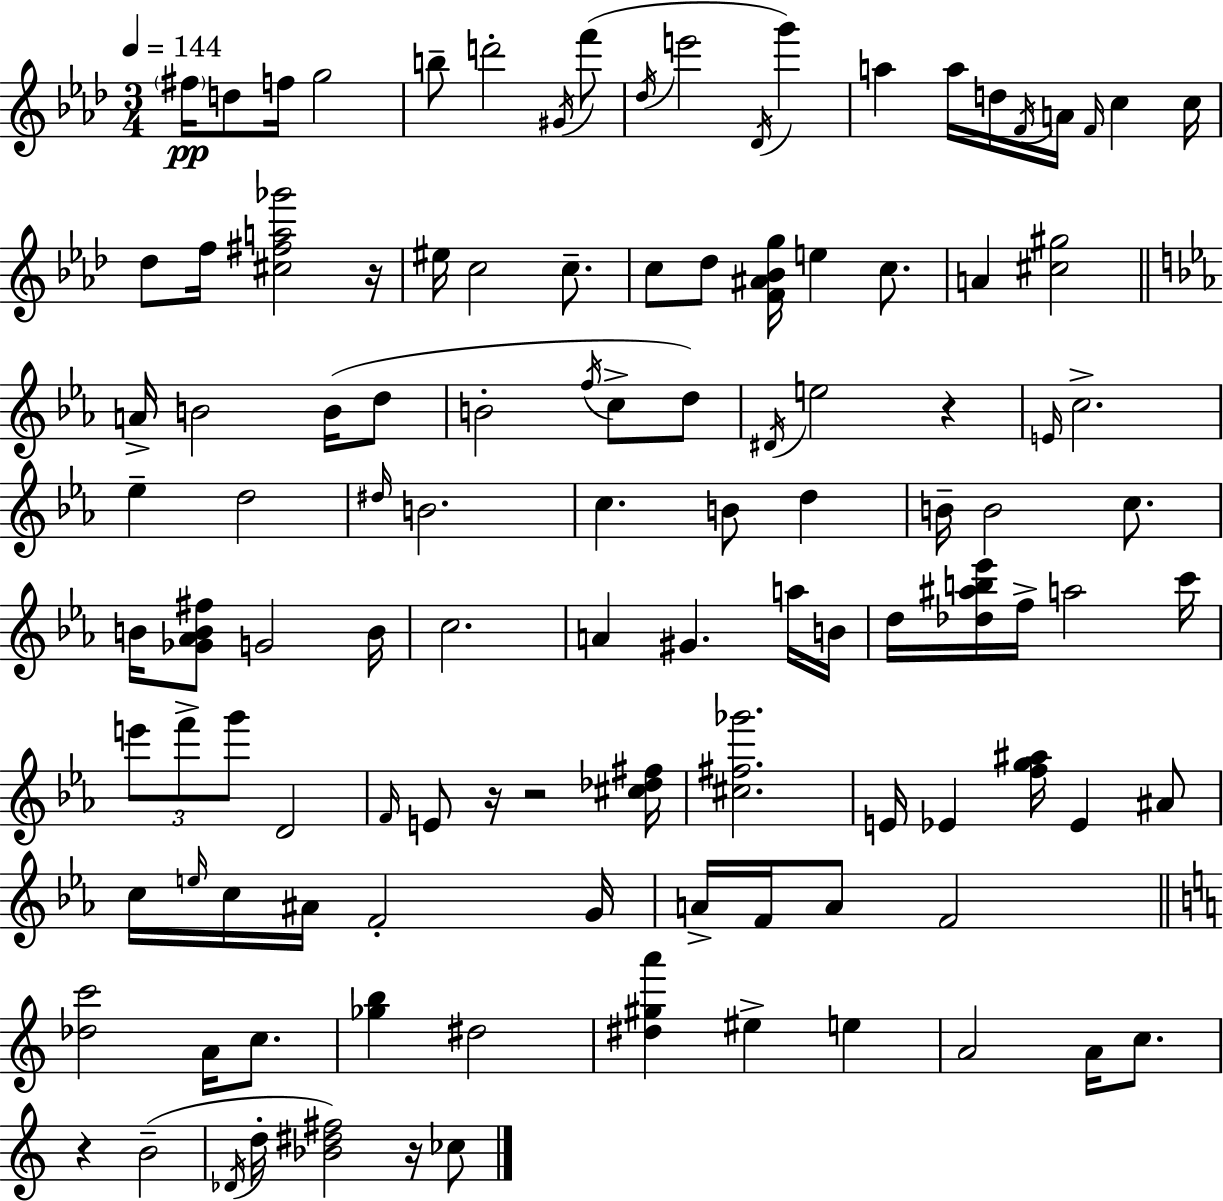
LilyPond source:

{
  \clef treble
  \numericTimeSignature
  \time 3/4
  \key f \minor
  \tempo 4 = 144
  \parenthesize fis''16\pp d''8 f''16 g''2 | b''8-- d'''2-. \acciaccatura { gis'16 } f'''8( | \acciaccatura { des''16 } e'''2 \acciaccatura { des'16 } g'''4) | a''4 a''16 d''16 \acciaccatura { f'16 } a'16 \grace { f'16 } c''4 c''16 | \break des''8 f''16 <cis'' fis'' a'' ges'''>2 r16 | eis''16 c''2 c''8.-- | c''8 des''8 <f' ais' bes' g''>16 e''4 c''8. | a'4 <cis'' gis''>2 | \break \bar "||" \break \key c \minor a'16-> b'2 b'16( d''8 | b'2-. \acciaccatura { f''16 } c''8-> d''8) | \acciaccatura { dis'16 } e''2 r4 | \grace { e'16 } c''2.-> | \break ees''4-- d''2 | \grace { dis''16 } b'2. | c''4. b'8 d''4 | b'16-- b'2 c''8. | \break b'16 <ges' aes' b' fis''>8 g'2 b'16 | c''2. | a'4 gis'4. a''16 b'16 | d''16 <des'' ais'' b'' ees'''>16 f''16-> a''2 c'''16 | \break \tuplet 3/2 { e'''8 f'''8-> g'''8 } d'2 | \grace { f'16 } e'8 r16 r2 <cis'' des'' fis''>16 | <cis'' fis'' ges'''>2. | e'16 ees'4 <f'' g'' ais''>16 ees'4 ais'8 | \break c''16 \grace { e''16 } c''16 ais'16 f'2-. g'16 | a'16-> f'16 a'8 f'2 | \bar "||" \break \key a \minor <des'' c'''>2 a'16 c''8. | <ges'' b''>4 dis''2 | <dis'' gis'' a'''>4 eis''4-> e''4 | a'2 a'16 c''8. | \break r4 b'2--( | \acciaccatura { des'16 } d''16-. <bes' dis'' fis''>2) r16 ces''8 | \bar "|."
}